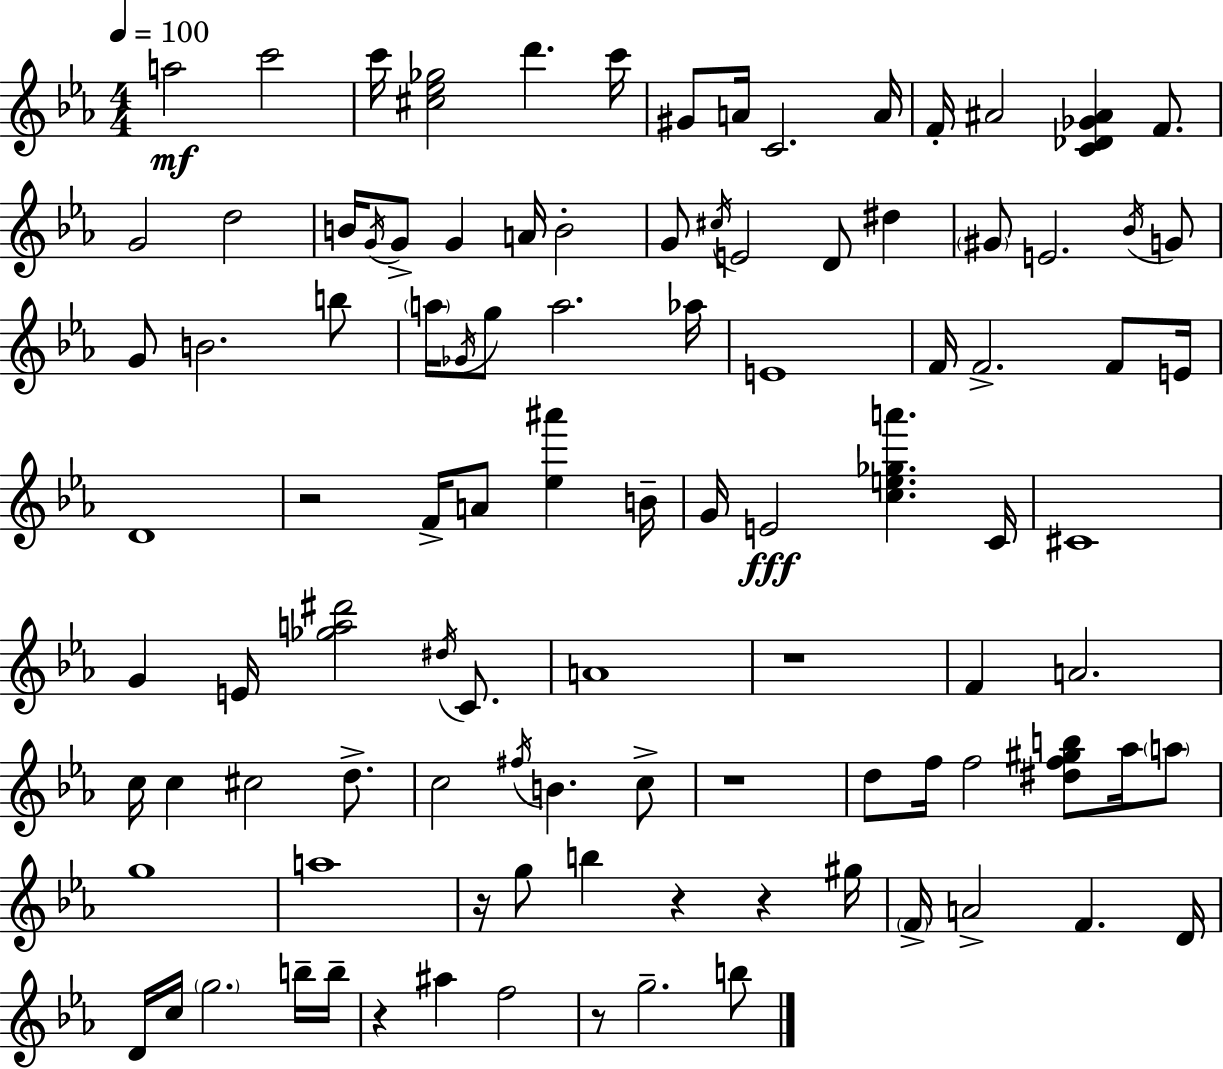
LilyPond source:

{
  \clef treble
  \numericTimeSignature
  \time 4/4
  \key c \minor
  \tempo 4 = 100
  a''2\mf c'''2 | c'''16 <cis'' ees'' ges''>2 d'''4. c'''16 | gis'8 a'16 c'2. a'16 | f'16-. ais'2 <c' des' ges' ais'>4 f'8. | \break g'2 d''2 | b'16 \acciaccatura { g'16 } g'8-> g'4 a'16 b'2-. | g'8 \acciaccatura { cis''16 } e'2 d'8 dis''4 | \parenthesize gis'8 e'2. \acciaccatura { bes'16 } g'8 | \break g'8 b'2. b''8 | \parenthesize a''16 \acciaccatura { ges'16 } g''8 a''2. aes''16 | e'1 | f'16 f'2.-> f'8 e'16 | \break d'1 | r2 f'16-> a'8 <ees'' ais'''>4 b'16-- | g'16 e'2\fff <c'' e'' ges'' a'''>4. c'16 | cis'1 | \break g'4 e'16 <ges'' a'' dis'''>2 \acciaccatura { dis''16 } c'8. | a'1 | r1 | f'4 a'2. | \break c''16 c''4 cis''2 d''8.-> | c''2 \acciaccatura { fis''16 } b'4. c''8-> | r1 | d''8 f''16 f''2 <dis'' f'' gis'' b''>8 aes''16 \parenthesize a''8 | \break g''1 | a''1 | r16 g''8 b''4 r4 r4 gis''16 | \parenthesize f'16-> a'2-> f'4. d'16 | \break d'16 c''16 \parenthesize g''2. b''16-- b''16-- | r4 ais''4 f''2 | r8 g''2.-- b''8 | \bar "|."
}